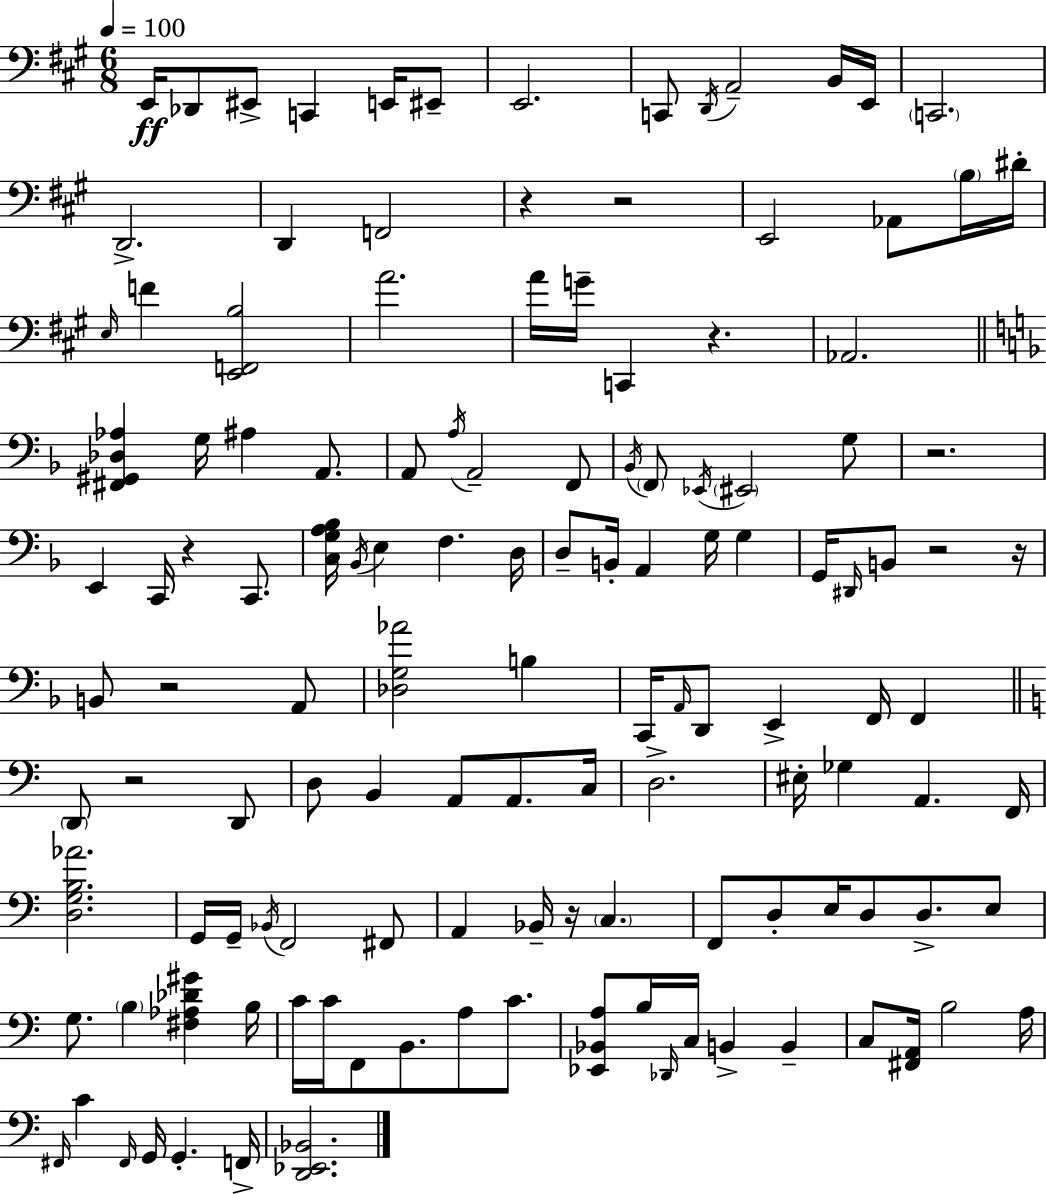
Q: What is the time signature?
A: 6/8